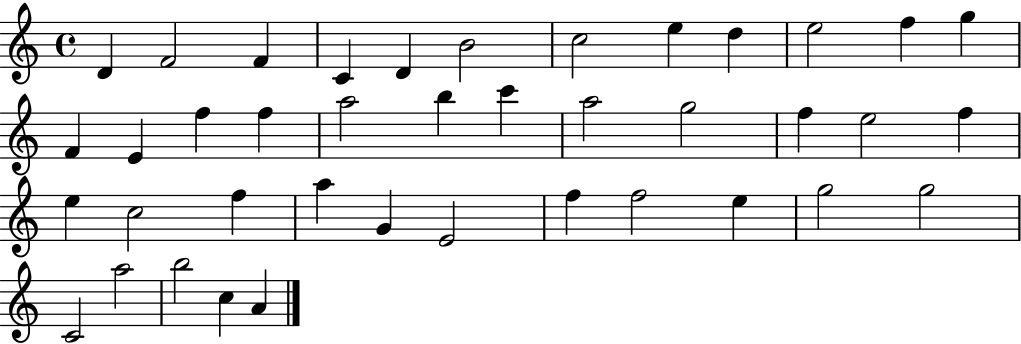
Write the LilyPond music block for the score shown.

{
  \clef treble
  \time 4/4
  \defaultTimeSignature
  \key c \major
  d'4 f'2 f'4 | c'4 d'4 b'2 | c''2 e''4 d''4 | e''2 f''4 g''4 | \break f'4 e'4 f''4 f''4 | a''2 b''4 c'''4 | a''2 g''2 | f''4 e''2 f''4 | \break e''4 c''2 f''4 | a''4 g'4 e'2 | f''4 f''2 e''4 | g''2 g''2 | \break c'2 a''2 | b''2 c''4 a'4 | \bar "|."
}